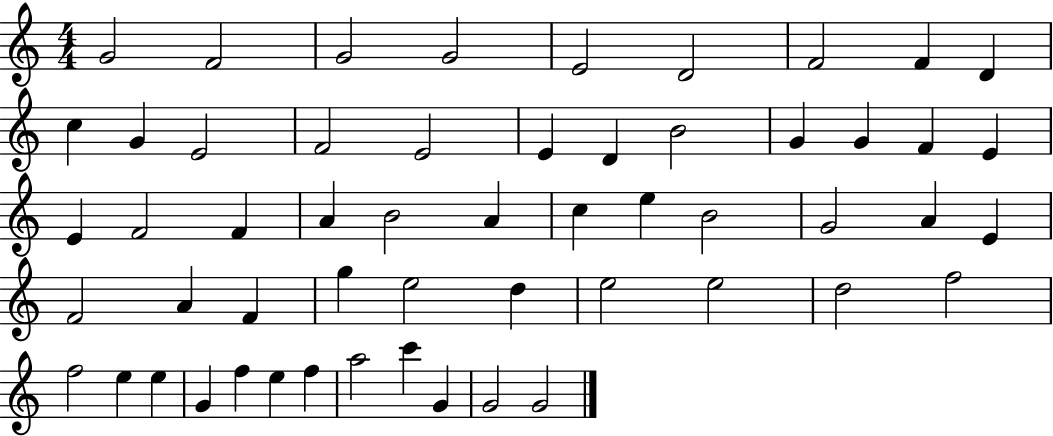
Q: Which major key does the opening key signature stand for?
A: C major